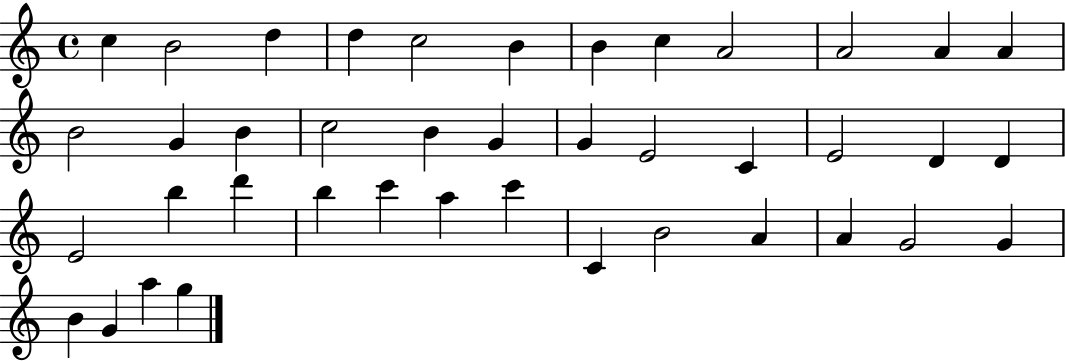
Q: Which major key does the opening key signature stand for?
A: C major